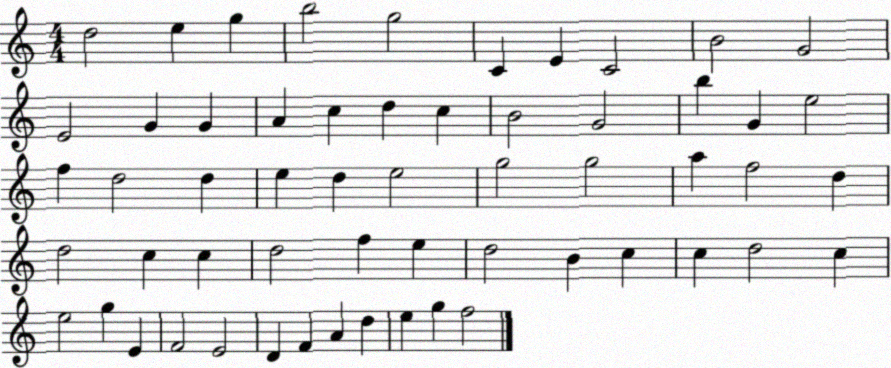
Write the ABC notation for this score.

X:1
T:
M:4/4
L:1/8
K:C
d4 e2 g2 | b4 g4 | C2 E2 C4 | B4 G4 |
E4 G2 G2 | A2 c2 d2 c2 | B4 G4 | b2 G2 e4 |
f2 d4 d2 | e2 d2 e4 | g4 g4 | a2 f4 d2 |
d4 c2 c2 | d4 f2 e2 | d4 B2 c2 | c2 d4 c2 |
e4 g2 E2 | F4 E4 | D2 F2 A2 d2 | e2 g2 f4 |]